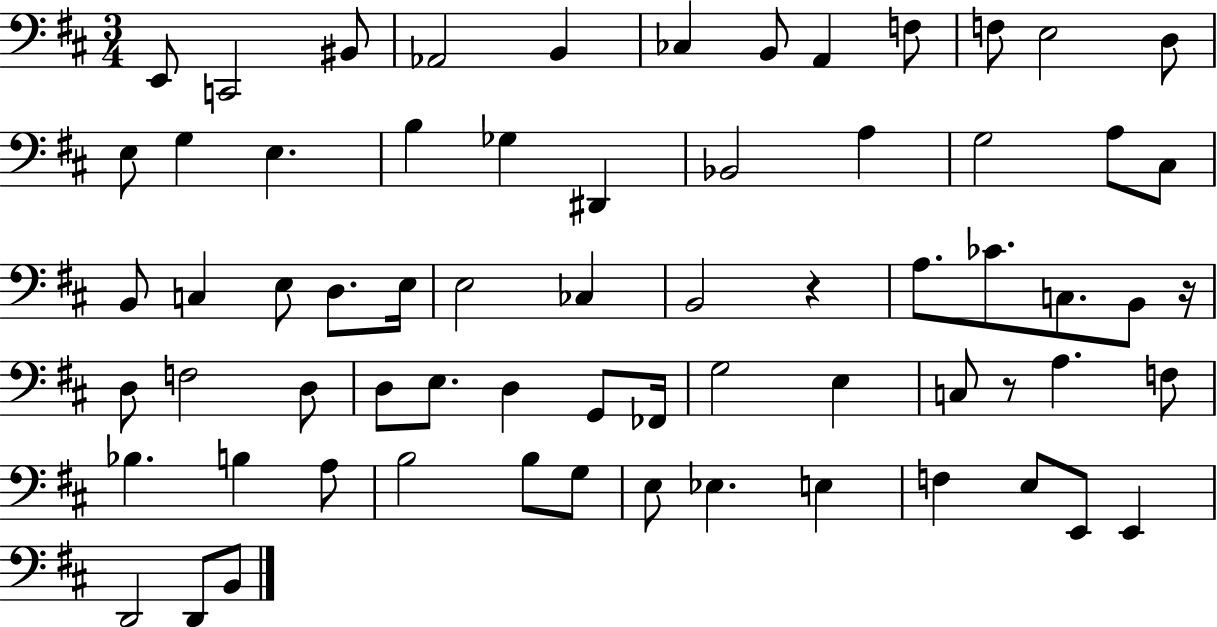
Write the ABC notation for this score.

X:1
T:
M:3/4
L:1/8
K:D clef=bass
E,, =C,,4 ^B,, | _A,,4 B,,2 | _C,2 B,, A,,2 =F, | =F, E,4 D, |
E, G,2 E,3 | B,2 _G,2 ^D,,2 | _B,,4 A,2 | G,4 A, C, |
B,, =C,2 E, D,3/2 E,/2 | E,4 _C,2 | B,,4 z2 | A,3/2 _C3/2 =C,3/2 B,, z/2 |
D, =F,4 D, | D, E,3/2 D,2 G,, _F,,/2 | G,4 E,2 | =C, z A,3 =F, |
_B,3 =B,2 A, | B,4 B, G, | E, _E,3 =E,2 | =F,2 E, E,, E,,2 |
D,,4 D,, B,, |]